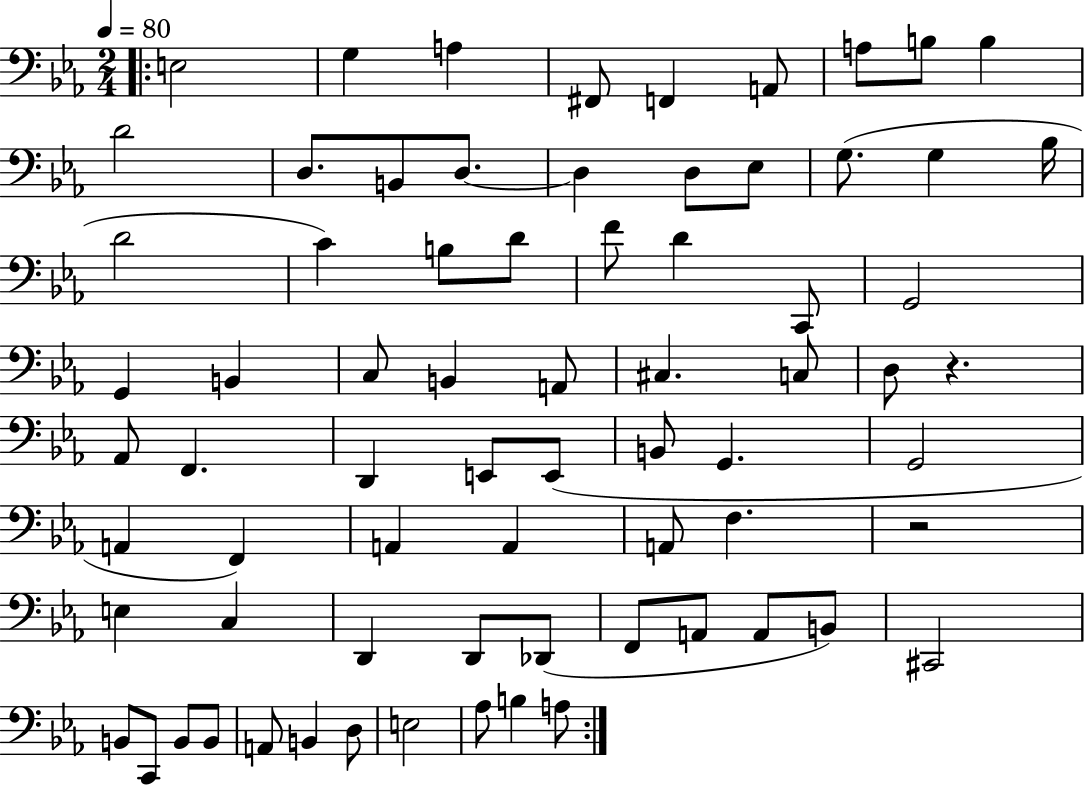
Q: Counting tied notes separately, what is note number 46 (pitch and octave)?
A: A2